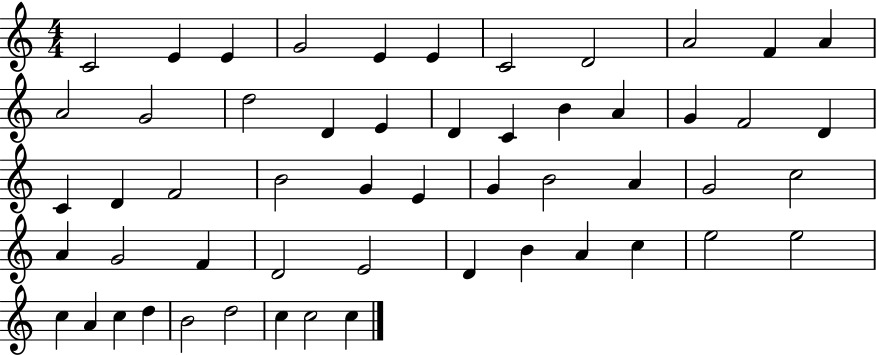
C4/h E4/q E4/q G4/h E4/q E4/q C4/h D4/h A4/h F4/q A4/q A4/h G4/h D5/h D4/q E4/q D4/q C4/q B4/q A4/q G4/q F4/h D4/q C4/q D4/q F4/h B4/h G4/q E4/q G4/q B4/h A4/q G4/h C5/h A4/q G4/h F4/q D4/h E4/h D4/q B4/q A4/q C5/q E5/h E5/h C5/q A4/q C5/q D5/q B4/h D5/h C5/q C5/h C5/q